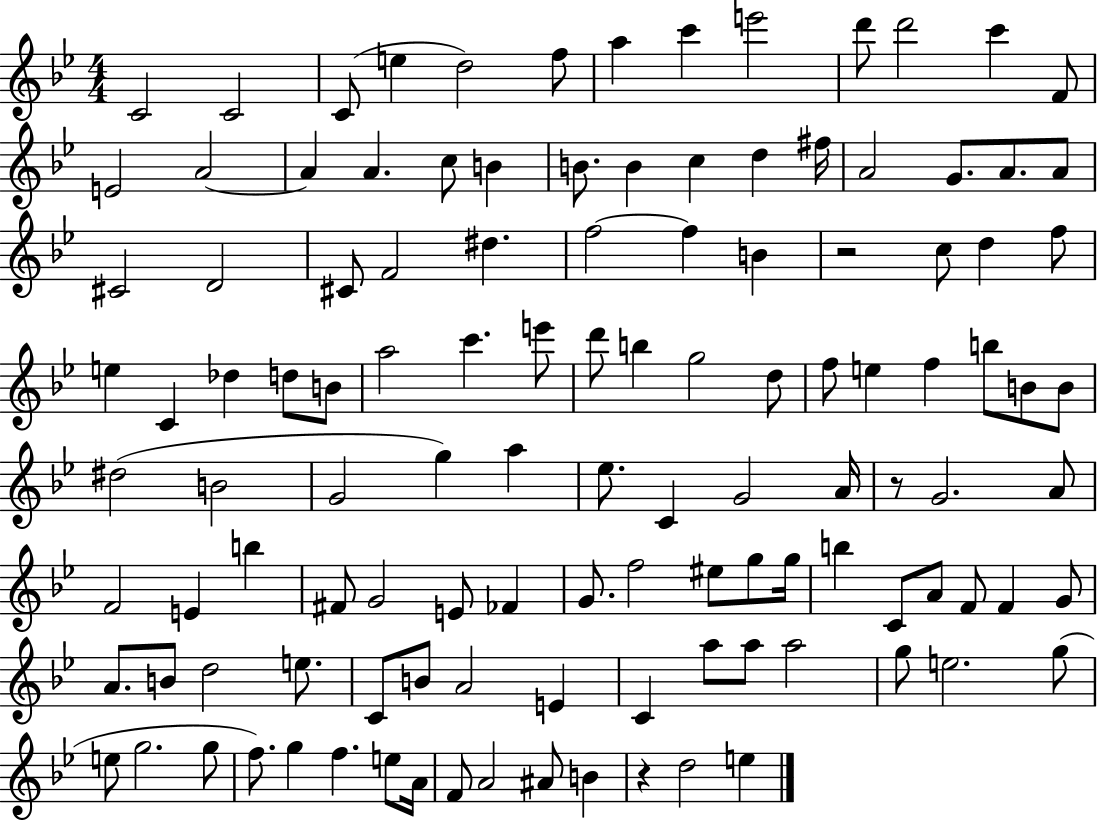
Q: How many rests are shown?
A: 3